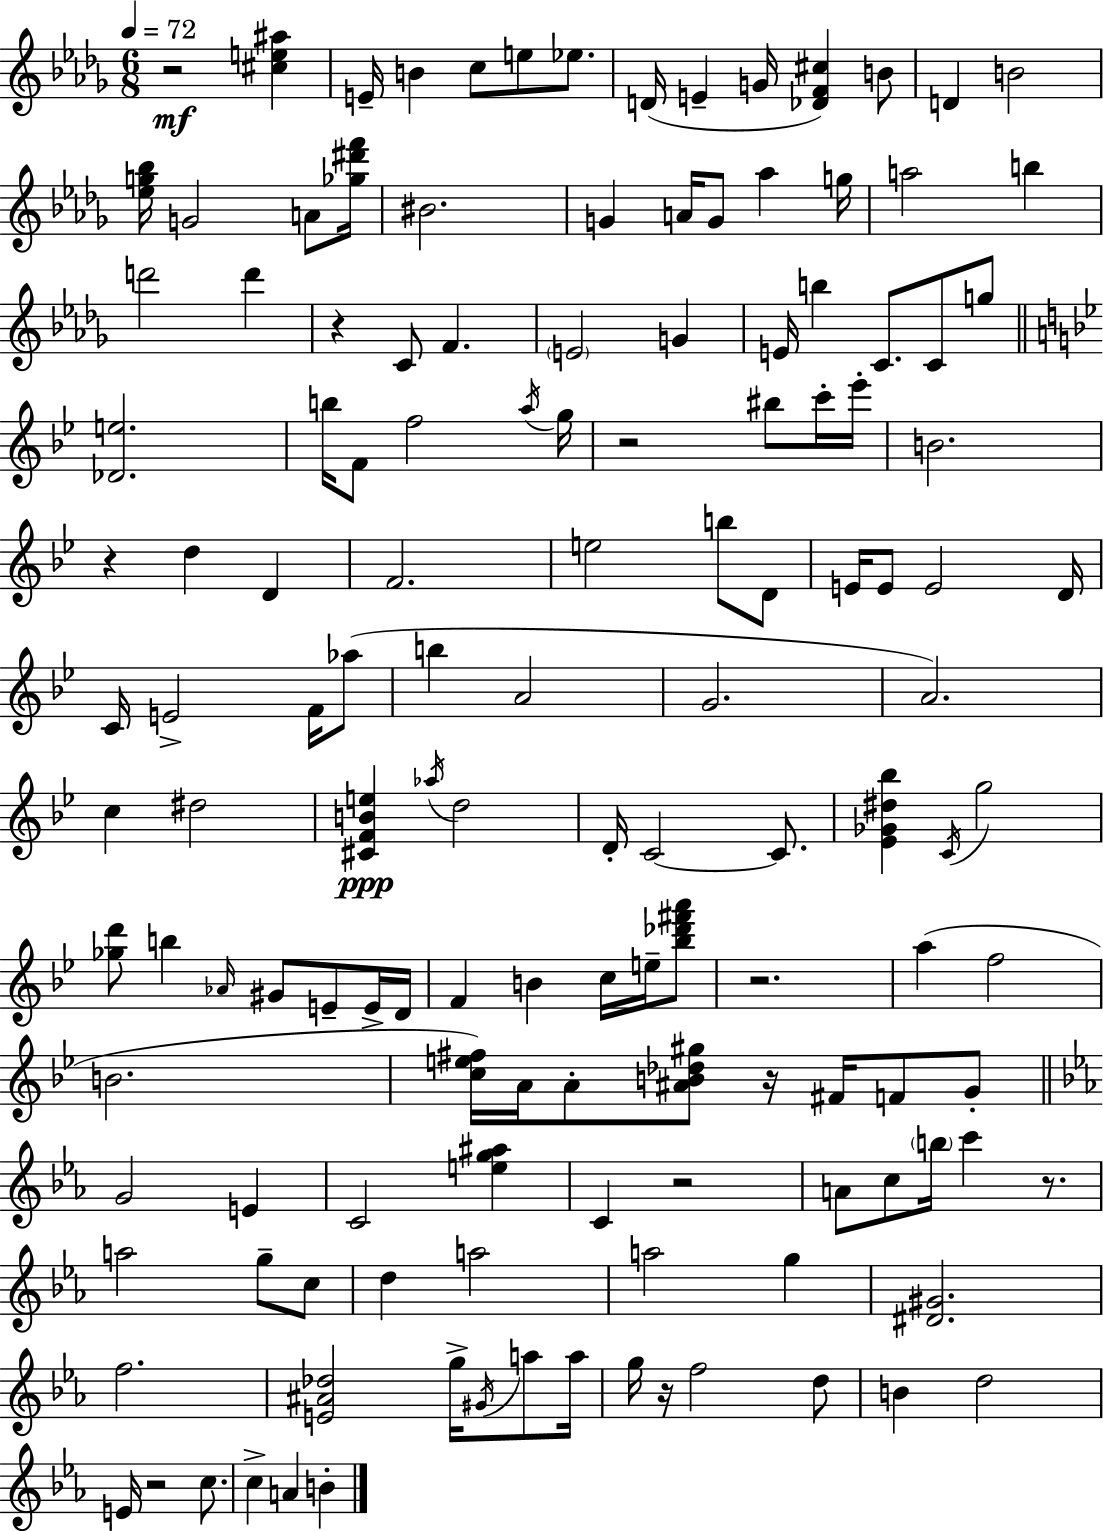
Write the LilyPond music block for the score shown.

{
  \clef treble
  \numericTimeSignature
  \time 6/8
  \key bes \minor
  \tempo 4 = 72
  r2\mf <cis'' e'' ais''>4 | e'16-- b'4 c''8 e''8 ees''8. | d'16( e'4-- g'16 <des' f' cis''>4) b'8 | d'4 b'2 | \break <ees'' g'' bes''>16 g'2 a'8 <ges'' dis''' f'''>16 | bis'2. | g'4 a'16 g'8 aes''4 g''16 | a''2 b''4 | \break d'''2 d'''4 | r4 c'8 f'4. | \parenthesize e'2 g'4 | e'16 b''4 c'8. c'8 g''8 | \break \bar "||" \break \key g \minor <des' e''>2. | b''16 f'8 f''2 \acciaccatura { a''16 } g''16 | r2 bis''8 c'''16-. ees'''16-. | b'2. | \break r4 d''4 d'4 | f'2. | e''2 b''8 d'8 | e'16 e'8 e'2 d'16 | \break c'16 e'2-> f'16 aes''8( | b''4 a'2 | g'2. | a'2.) | \break c''4 dis''2 | <cis' f' b' e''>4\ppp \acciaccatura { aes''16 } d''2 | d'16-. c'2~ c'8. | <ees' ges' dis'' bes''>4 \acciaccatura { c'16 } g''2 | \break <ges'' d'''>8 b''4 \grace { aes'16 } gis'8 e'8-- e'16-> d'16 | f'4 b'4 c''16 e''16-- <bes'' des''' fis''' a'''>8 | r2. | a''4( f''2 | \break b'2. | <c'' e'' fis''>16) a'16 a'8-. <ais' b' des'' gis''>8 r16 fis'16 f'8 g'8-. | \bar "||" \break \key ees \major g'2 e'4 | c'2 <e'' g'' ais''>4 | c'4 r2 | a'8 c''8 \parenthesize b''16 c'''4 r8. | \break a''2 g''8-- c''8 | d''4 a''2 | a''2 g''4 | <dis' gis'>2. | \break f''2. | <e' ais' des''>2 g''16-> \acciaccatura { gis'16 } a''8 a''16 | g''16 r16 f''2 d''8 | b'4 d''2 | \break e'16 r2 c''8. | c''4-> a'4 b'4-. | \bar "|."
}